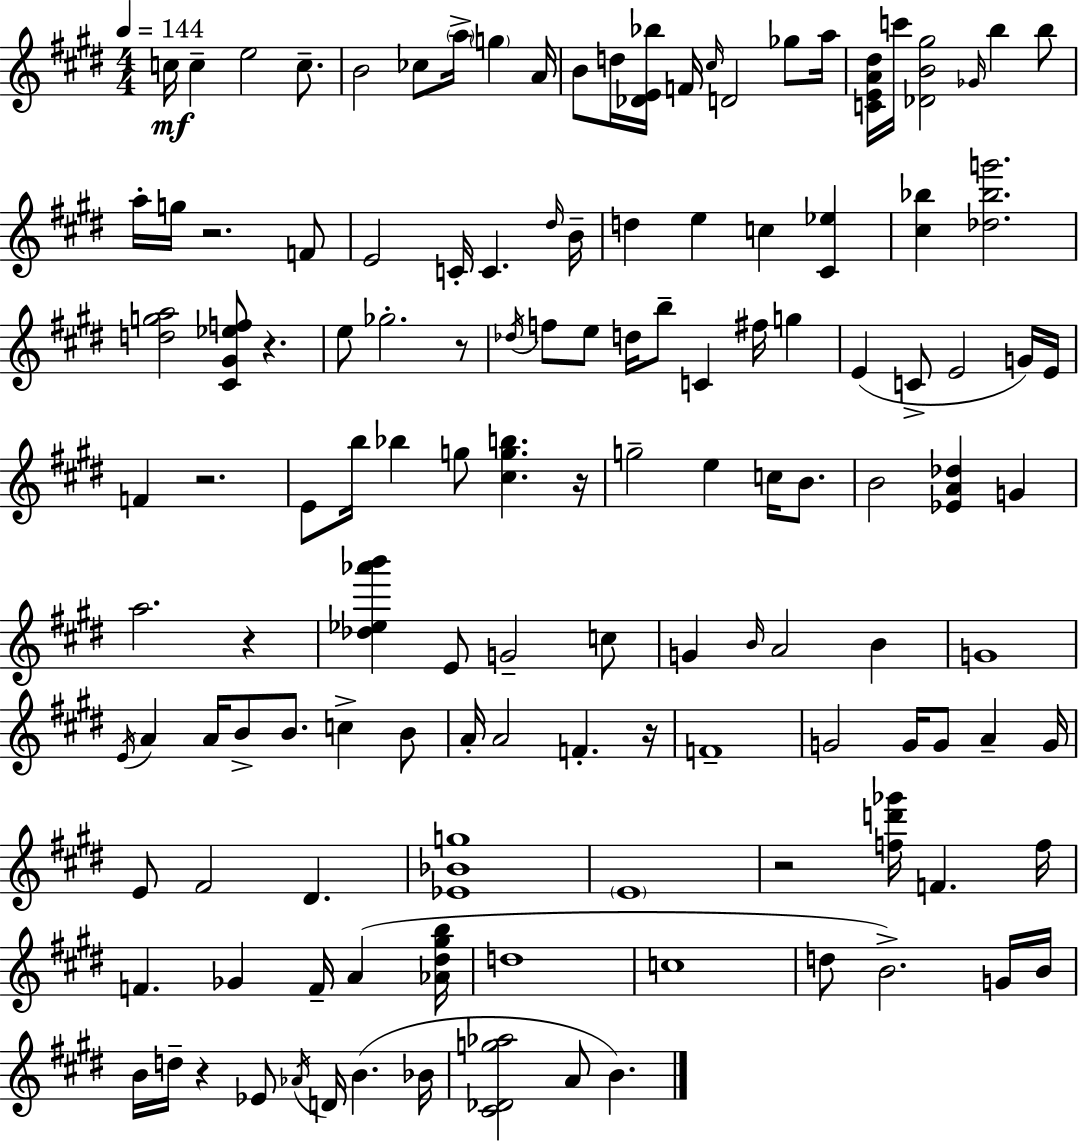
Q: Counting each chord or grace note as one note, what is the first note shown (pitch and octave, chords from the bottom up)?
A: C5